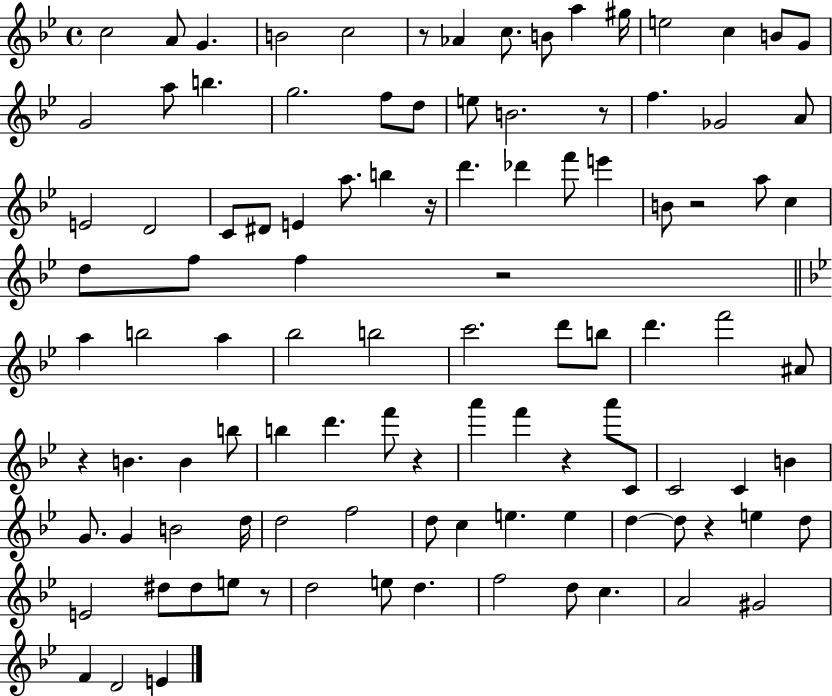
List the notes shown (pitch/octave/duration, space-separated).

C5/h A4/e G4/q. B4/h C5/h R/e Ab4/q C5/e. B4/e A5/q G#5/s E5/h C5/q B4/e G4/e G4/h A5/e B5/q. G5/h. F5/e D5/e E5/e B4/h. R/e F5/q. Gb4/h A4/e E4/h D4/h C4/e D#4/e E4/q A5/e. B5/q R/s D6/q. Db6/q F6/e E6/q B4/e R/h A5/e C5/q D5/e F5/e F5/q R/h A5/q B5/h A5/q Bb5/h B5/h C6/h. D6/e B5/e D6/q. F6/h A#4/e R/q B4/q. B4/q B5/e B5/q D6/q. F6/e R/q A6/q F6/q R/q A6/e C4/e C4/h C4/q B4/q G4/e. G4/q B4/h D5/s D5/h F5/h D5/e C5/q E5/q. E5/q D5/q D5/e R/q E5/q D5/e E4/h D#5/e D#5/e E5/e R/e D5/h E5/e D5/q. F5/h D5/e C5/q. A4/h G#4/h F4/q D4/h E4/q